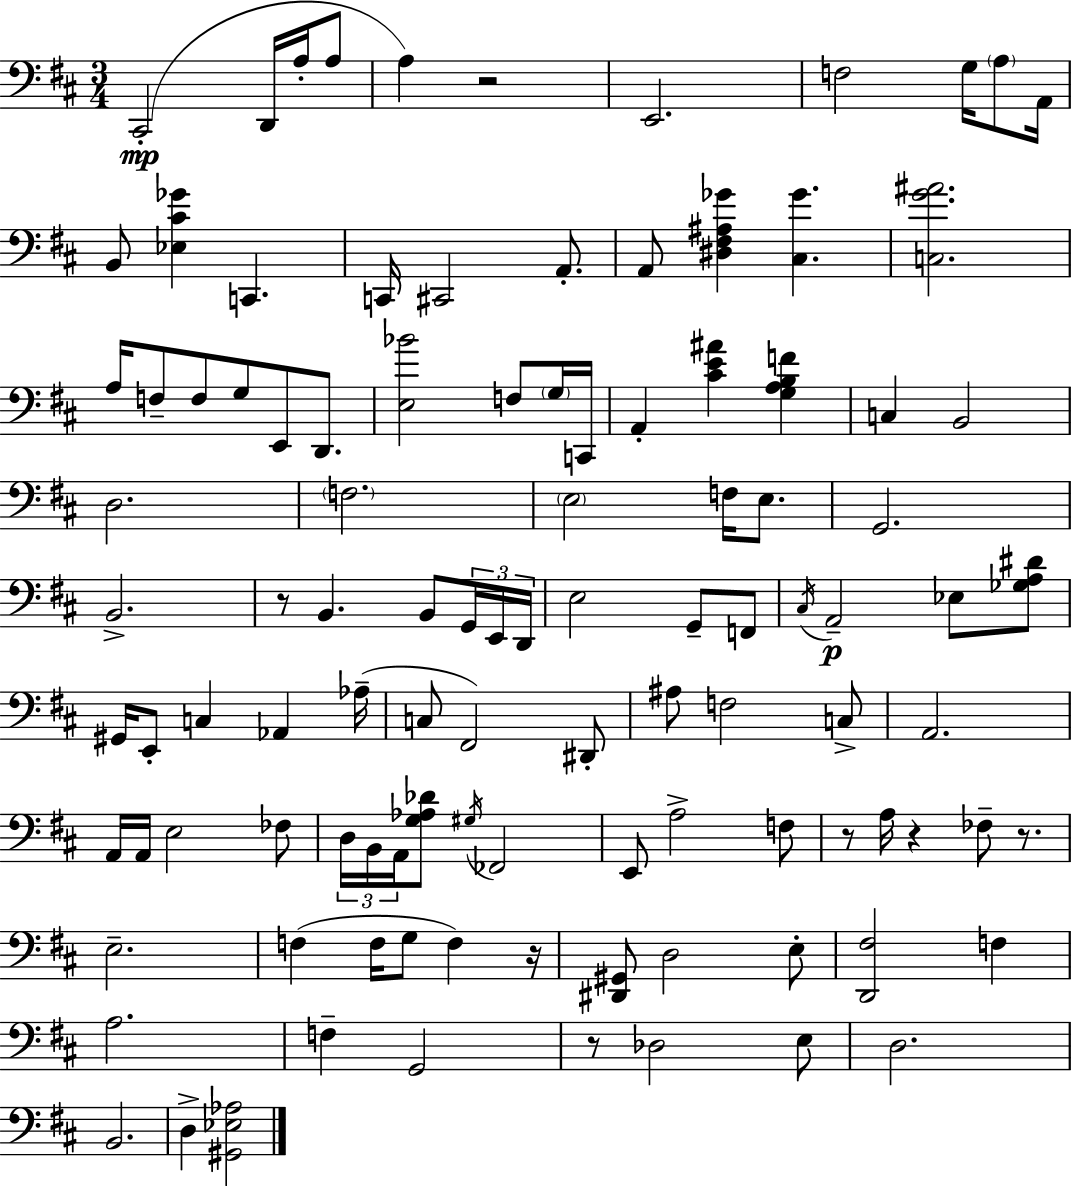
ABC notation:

X:1
T:
M:3/4
L:1/8
K:D clef=bass
(!mp!.C,,4 D,,/2 .A,/2 A, | A,2) z4 | E,,6 | =F,4 G,/2 A, A,,/2 |
B,, [_E,C_G]2 =C,,3 | =C,,/2 ^C,,4 .A,,3/2 | A,, [^D,F,^A,_G]2 [C,_G]3 | [=C,G^A]6 |
A,/2 !tenuto!=F, =F, G, E,, D,,3/2 | [E,_B]4 =F, G,/2 =C,,/2 | .A,,2 [CE^A]2 [G,=A,B,=F]2 | =C,2 B,,4 |
D,6 | =F,6 | E,4 =F,/2 E,3/2 | G,,6 |
!accent!B,,6 | z B,,3 B,, (3G,,/2 E,,/2 D,,/2 | E,4 !tenuto!G,, =F,, | {/C,/2} !p!!tenuto!A,,4 _E, [_G,A,^D] |
^G,,/2 .E,, =C,2 _A,,2 (!tenuto!_A,/2 | =C, F,,4) .^D,, | ^A, =F,4 !accent!=C, | A,,6 |
A,,/2 A,,/2 E,4 _F, | (3D,/2 B,,/2 A,,/2 [G,_A,_D] {/^G,/2} _F,,4 | E,, !accent!A,4 =F, | z A,/2 z2 !tenuto!_F, z3/2 |
!tenuto!E,6 | (=F,2 =F,/2 G, =F,2) z/2 | [^D,,^G,,] =D,4 .E, | [D,,F,]4 =F,2 |
A,6 | !tenuto!=F,2 G,,4 | z _D,4 E, | D,6 |
B,,6 | !accent!D,2 [^G,,_E,_A,]4 |]